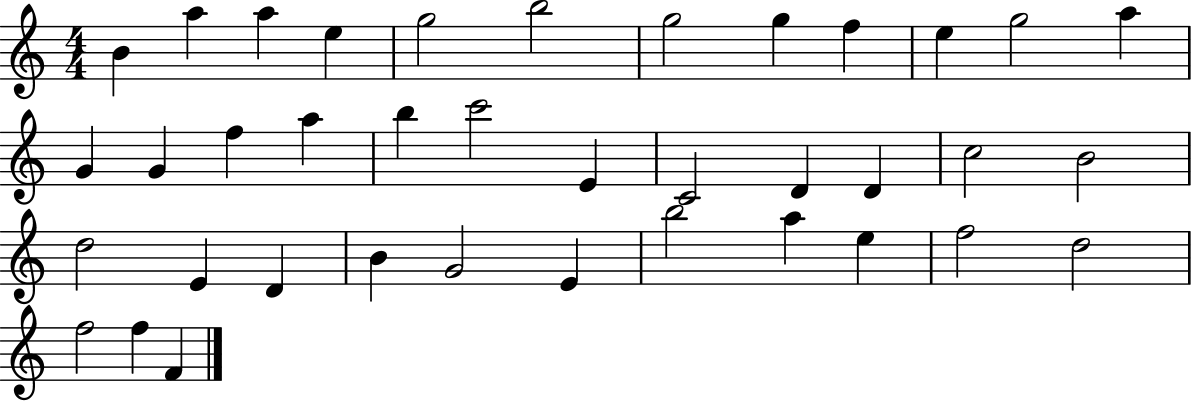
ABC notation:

X:1
T:
M:4/4
L:1/8
K:C
B2 a2 a2 e2 | g4 b4 | g4 g2 f2 | e2 g4 a2 |
G2 G2 f2 a2 | b2 c'4 E2 | C4 D2 D2 | c4 B4 |
d4 E2 D2 | B2 G4 E2 | b4 a2 e2 | f4 d4 |
f4 f2 F2 |]